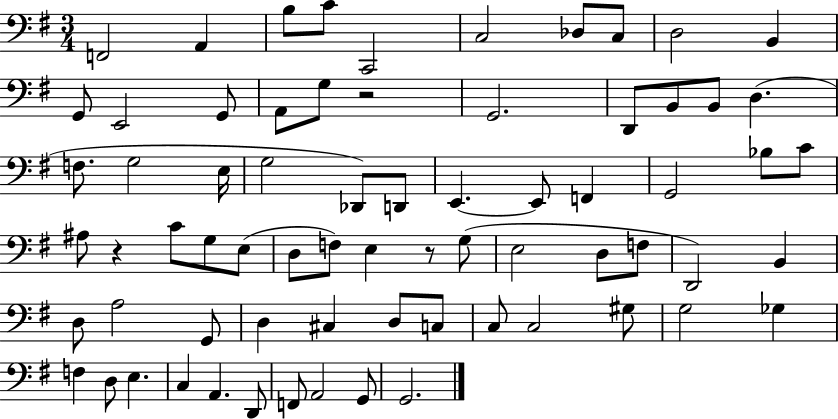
F2/h A2/q B3/e C4/e C2/h C3/h Db3/e C3/e D3/h B2/q G2/e E2/h G2/e A2/e G3/e R/h G2/h. D2/e B2/e B2/e D3/q. F3/e. G3/h E3/s G3/h Db2/e D2/e E2/q. E2/e F2/q G2/h Bb3/e C4/e A#3/e R/q C4/e G3/e E3/e D3/e F3/e E3/q R/e G3/e E3/h D3/e F3/e D2/h B2/q D3/e A3/h G2/e D3/q C#3/q D3/e C3/e C3/e C3/h G#3/e G3/h Gb3/q F3/q D3/e E3/q. C3/q A2/q. D2/e F2/e A2/h G2/e G2/h.